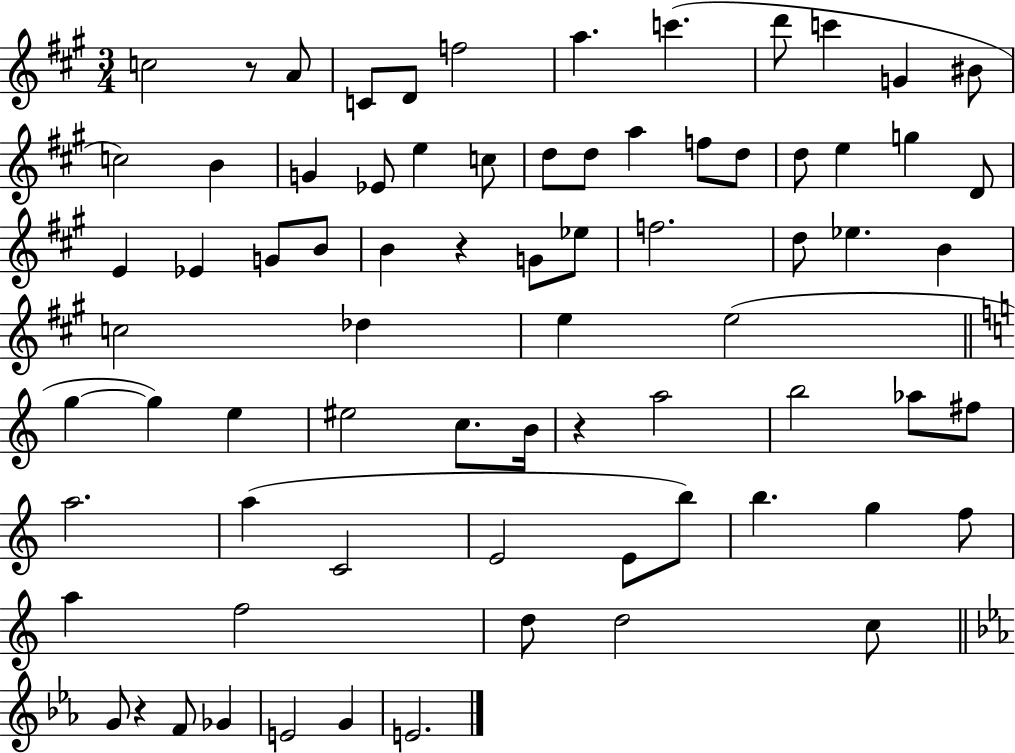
C5/h R/e A4/e C4/e D4/e F5/h A5/q. C6/q. D6/e C6/q G4/q B#4/e C5/h B4/q G4/q Eb4/e E5/q C5/e D5/e D5/e A5/q F5/e D5/e D5/e E5/q G5/q D4/e E4/q Eb4/q G4/e B4/e B4/q R/q G4/e Eb5/e F5/h. D5/e Eb5/q. B4/q C5/h Db5/q E5/q E5/h G5/q G5/q E5/q E#5/h C5/e. B4/s R/q A5/h B5/h Ab5/e F#5/e A5/h. A5/q C4/h E4/h E4/e B5/e B5/q. G5/q F5/e A5/q F5/h D5/e D5/h C5/e G4/e R/q F4/e Gb4/q E4/h G4/q E4/h.